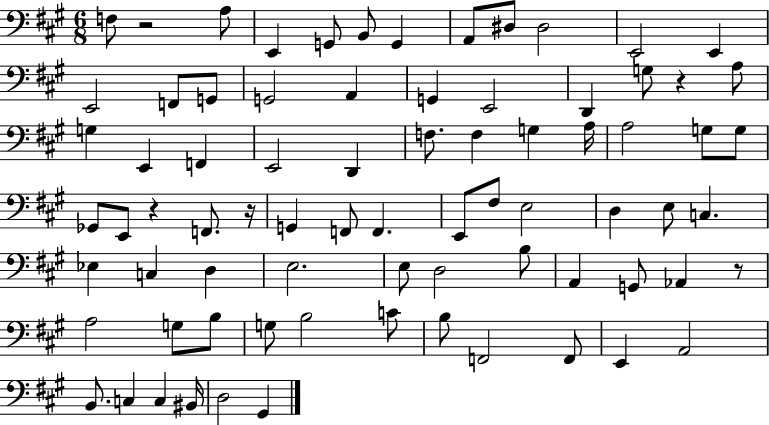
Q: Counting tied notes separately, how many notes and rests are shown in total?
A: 77